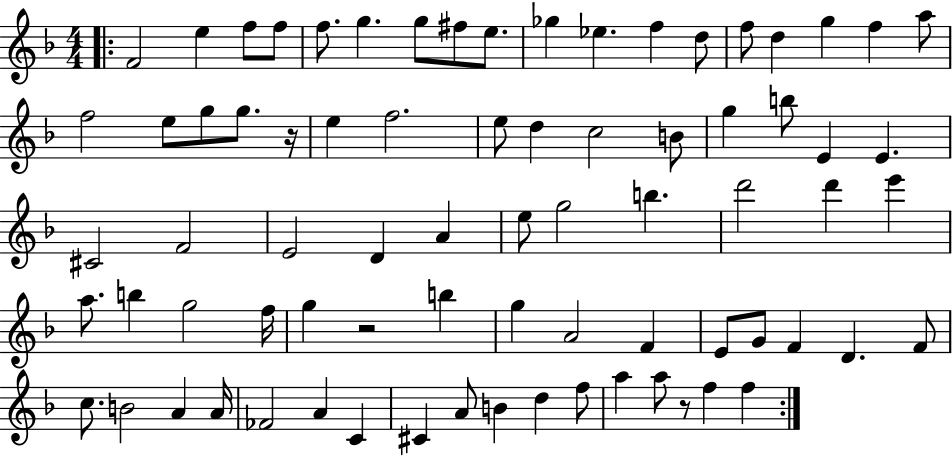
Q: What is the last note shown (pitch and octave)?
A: F5